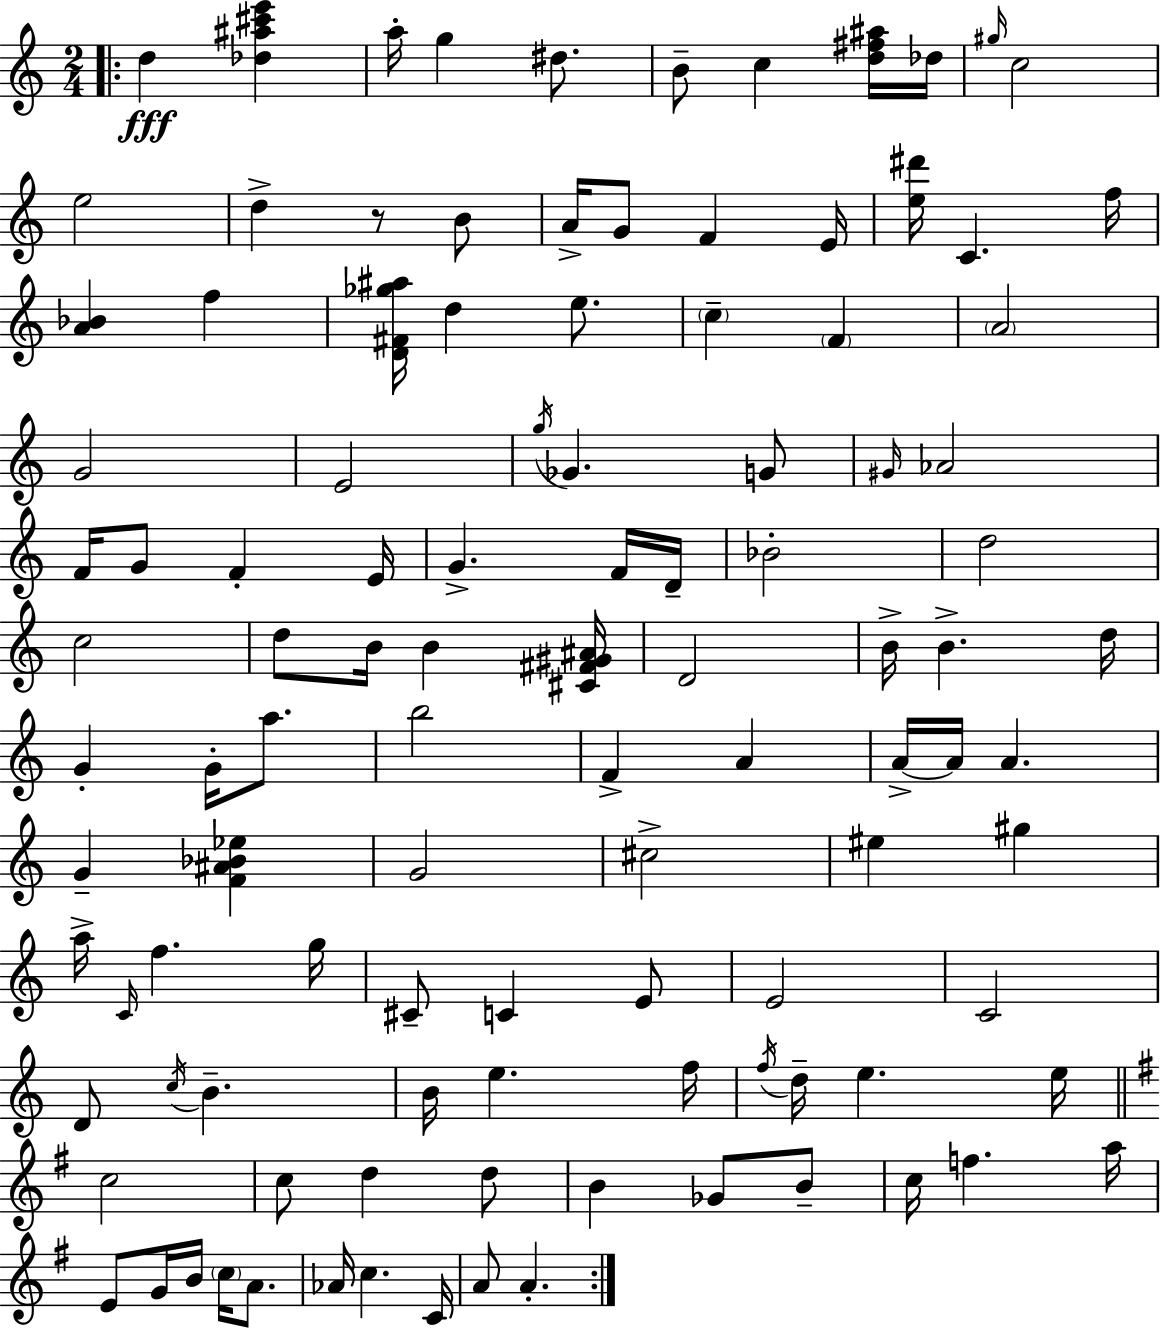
X:1
T:
M:2/4
L:1/8
K:C
|: !fff!d2 [_d^a^c'e']2 | .a/2 g2 ^d3/2 | !tenuto!B c2 [d^f^a]/2 _d/2 | {^g/2} c4 |
e4 | !accent!d2 z B | !accent!A/2 G F2 E/2 | [e^d']/2 C3 f/2 |
[A_B]2 f2 | [D^F_g^a]/2 d2 e3/2 | !tenuto!c2 F2 | A4 |
G4 | E4 | {/g/2} _G3 =G | {^G/2} _A4 |
F/2 G .F2 E/2 | !accent!G3 F/2 !tenuto!D/2 | ._B4 | d4 |
c4 | d B/2 B2 [^C^F^G^A]/2 | D4 | !accent!B/2 !accent!B3 d/2 |
.G2 .G/2 a3/2 | b4 | !accent!F2 A2 | !accent!A/2- A/2 A3 |
!tenuto!G2 [F^A_B_e]2 | G4 | !accent!^c4 | ^e2 ^g2 |
!accent!a/2 {C/2} f3 g/2 | !tenuto!^C =C2 E | E4 | C4 |
D {/c/2} !tenuto!B3 | B/2 e3 f/2 | {/f/2} !tenuto!d/2 e3 e/2 ||
K:G
c4 | c d2 d | B2 _G !tenuto!B | c/2 =f3 a/2 |
E G/2 B/2 c/2 A3/2 | _A/2 c3 C/2 | A .A3 :|